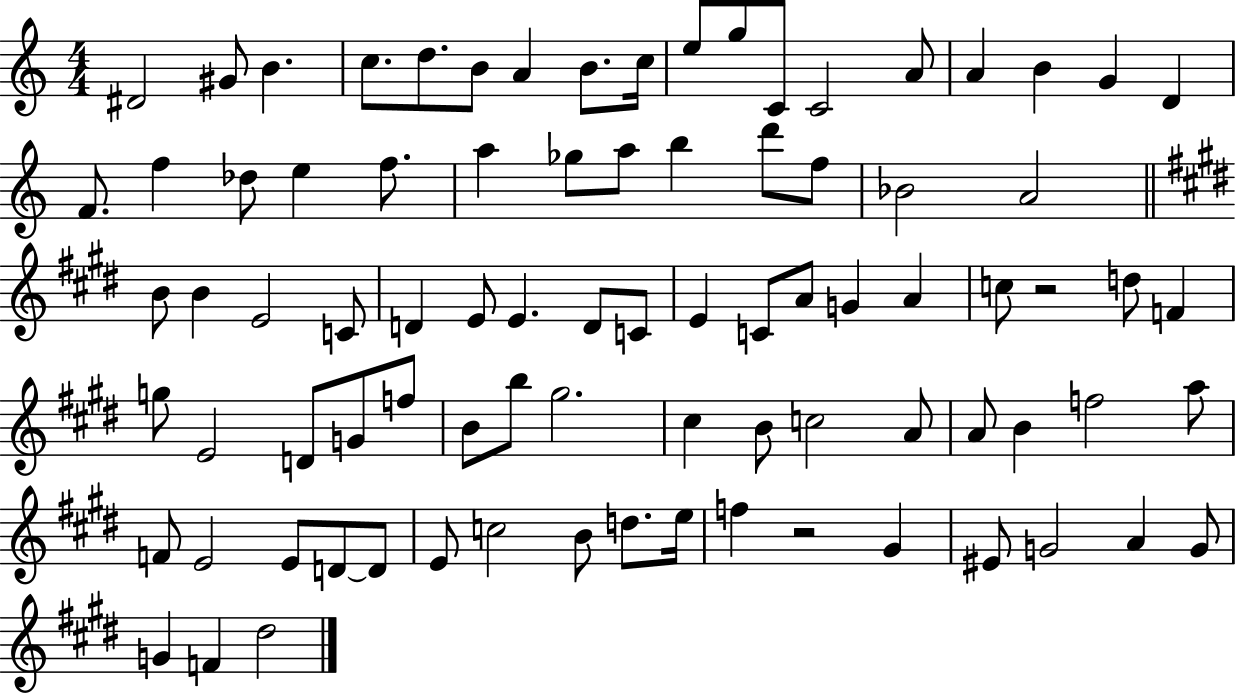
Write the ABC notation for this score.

X:1
T:
M:4/4
L:1/8
K:C
^D4 ^G B3 | c3/2 d3/2 B A2 B3/2 c/2 | e g C C4 A | A2 B2 G2 D2 |
F3/2 f2 _d e2 f3/2 | a2 _g a b2 d' f | _B4 A4 ||
K:E
B B2 E4 =C | =D2 E E3 =D =C | E2 =C A =G2 A2 | =c z4 =d =F2 |
=g E4 =D =G =f | B b g6 | c2 B =c4 A | A B2 =f4 a |
=F E4 E =D- =D | E =c4 B =d3/2 e/2 | =f2 z4 G2 | ^E =G4 A2 =G |
=G2 =F2 d4 |]